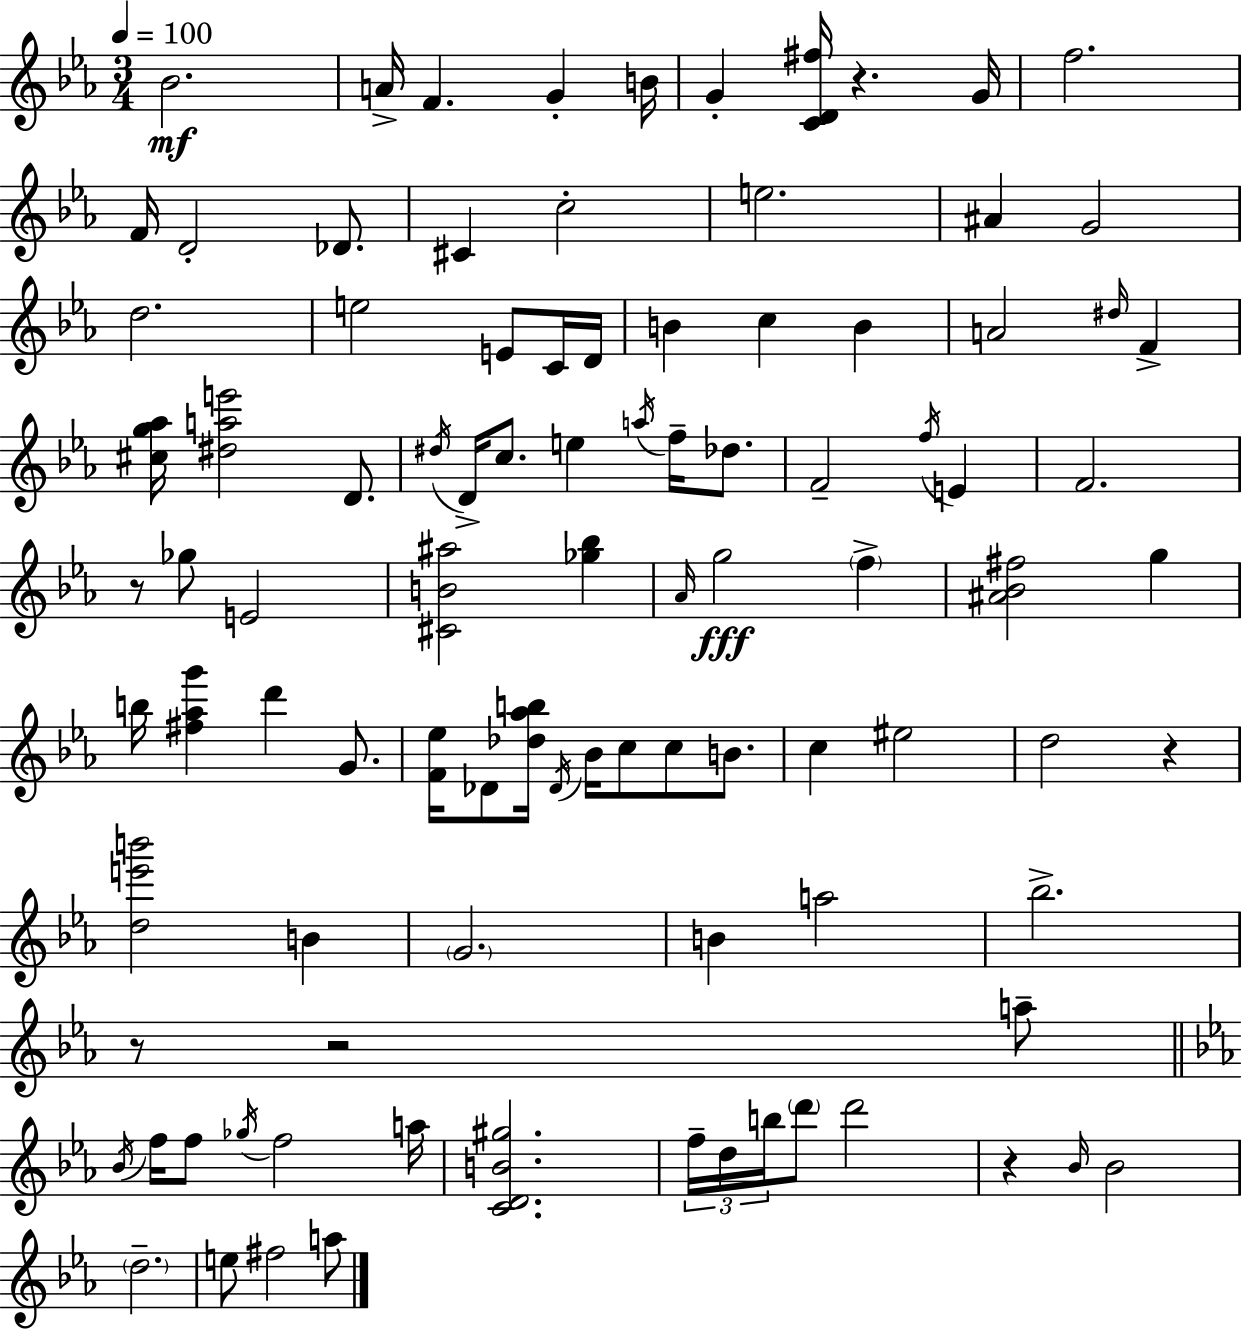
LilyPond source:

{
  \clef treble
  \numericTimeSignature
  \time 3/4
  \key c \minor
  \tempo 4 = 100
  bes'2.\mf | a'16-> f'4. g'4-. b'16 | g'4-. <c' d' fis''>16 r4. g'16 | f''2. | \break f'16 d'2-. des'8. | cis'4 c''2-. | e''2. | ais'4 g'2 | \break d''2. | e''2 e'8 c'16 d'16 | b'4 c''4 b'4 | a'2 \grace { dis''16 } f'4-> | \break <cis'' g'' aes''>16 <dis'' a'' e'''>2 d'8. | \acciaccatura { dis''16 } d'16-> c''8. e''4 \acciaccatura { a''16 } f''16-- des''8. | f'2-- \acciaccatura { f''16 } e'4 | f'2. | \break r8 ges''8 e'2 | <cis' b' ais''>2 <ges'' bes''>4 | \grace { aes'16 }\fff g''2 \parenthesize f''4-> | <ais' bes' fis''>2 g''4 | \break b''16 <fis'' aes'' g'''>4 d'''4 g'8. | <f' ees''>16 des'8 <des'' aes'' b''>16 \acciaccatura { des'16 } bes'16 c''8 c''8 b'8. | c''4 eis''2 | d''2 r4 | \break <d'' e''' b'''>2 b'4 | \parenthesize g'2. | b'4 a''2 | bes''2.-> | \break r8 r2 a''8-- | \bar "||" \break \key c \minor \acciaccatura { bes'16 } f''16 f''8 \acciaccatura { ges''16 } f''2 a''16 | <c' d' b' gis''>2. | \tuplet 3/2 { f''16-- d''16 b''16 } \parenthesize d'''8 d'''2 | r4 \grace { bes'16 } bes'2 | \break \parenthesize d''2.-- | e''8 fis''2 a''8 | \bar "|."
}